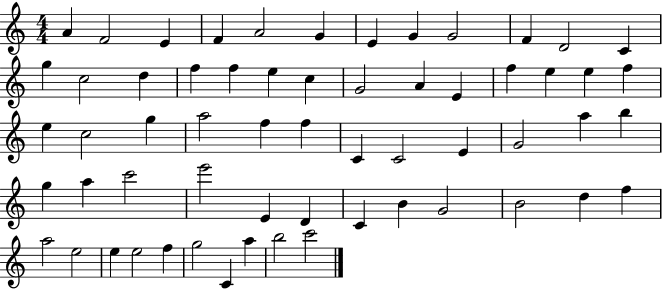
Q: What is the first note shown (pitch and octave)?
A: A4